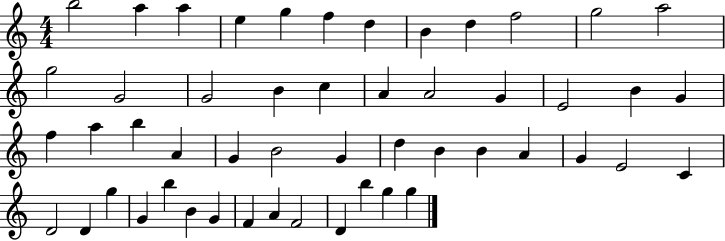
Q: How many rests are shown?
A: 0